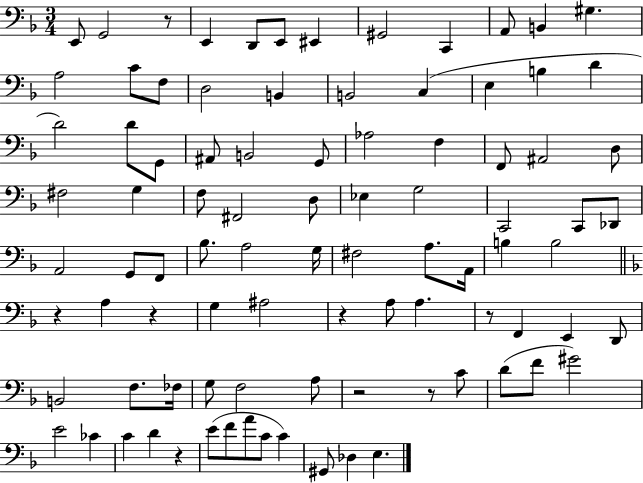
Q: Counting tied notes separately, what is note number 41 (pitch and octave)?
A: C2